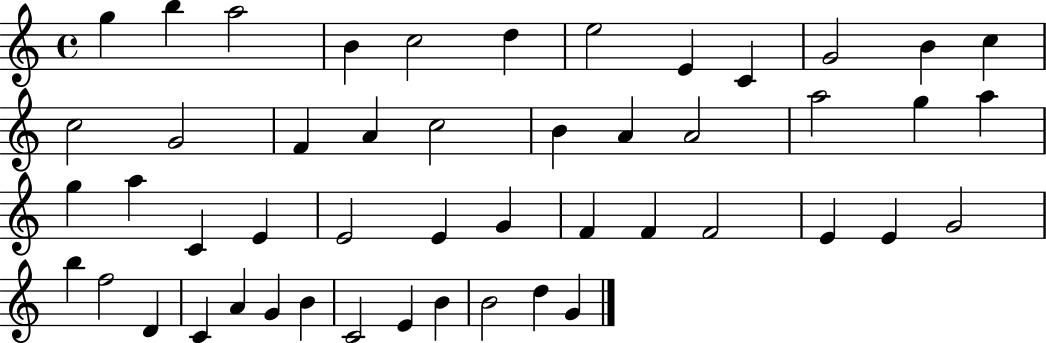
G5/q B5/q A5/h B4/q C5/h D5/q E5/h E4/q C4/q G4/h B4/q C5/q C5/h G4/h F4/q A4/q C5/h B4/q A4/q A4/h A5/h G5/q A5/q G5/q A5/q C4/q E4/q E4/h E4/q G4/q F4/q F4/q F4/h E4/q E4/q G4/h B5/q F5/h D4/q C4/q A4/q G4/q B4/q C4/h E4/q B4/q B4/h D5/q G4/q